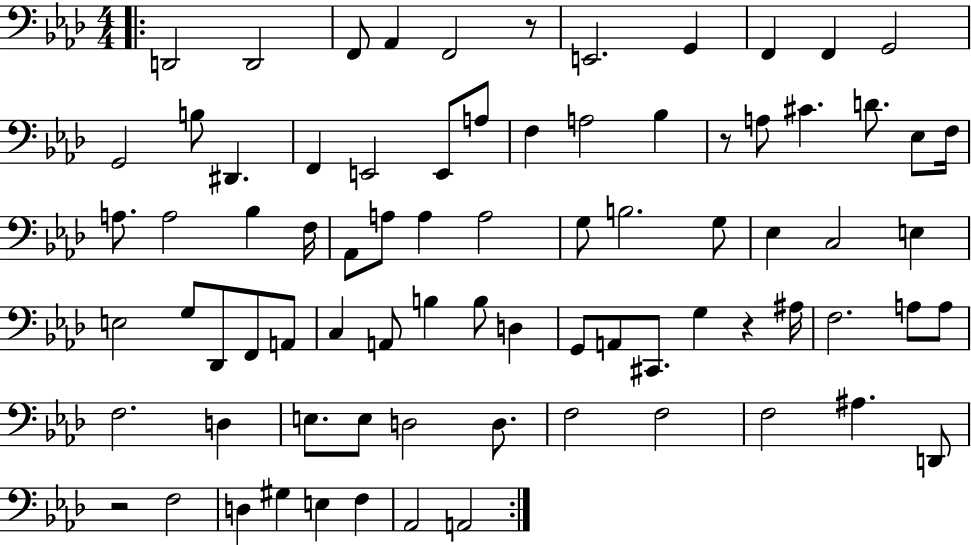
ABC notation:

X:1
T:
M:4/4
L:1/8
K:Ab clef=bass
|: =D,,4 =D,,4 | F,, A,,2 F,,4 z | =E,,6 G,,2 | F,,2 F,,2 G,,4 |
G,,4 =B, ^D,,3 | F,,2 =E,,4 =E,, =A, | F,2 =A,4 B,2 | z =A, ^C3 =D3/2 E, F,/2 |
=A,3/2 =A,4 B,2 F,/2 | A,, =A, =A,2 =A,4 | G, =B,6 G, | E,2 C,4 =E,2 |
=E,4 G, D,, F,, =A,, | C,2 =A,, =B,2 =B, =D,2 | G,, =A,, ^C,,3/2 G,2 z2 ^A,/2 | F,6 =A, =A, |
F,6 =D,2 | =E,3/2 =E, =D,4 =D,3/2 | F,4 F,4 | F,4 ^A,3 =D,, |
z4 F,4 | =D,2 ^G,2 =E,2 F,2 | A,,4 =A,,4 :|